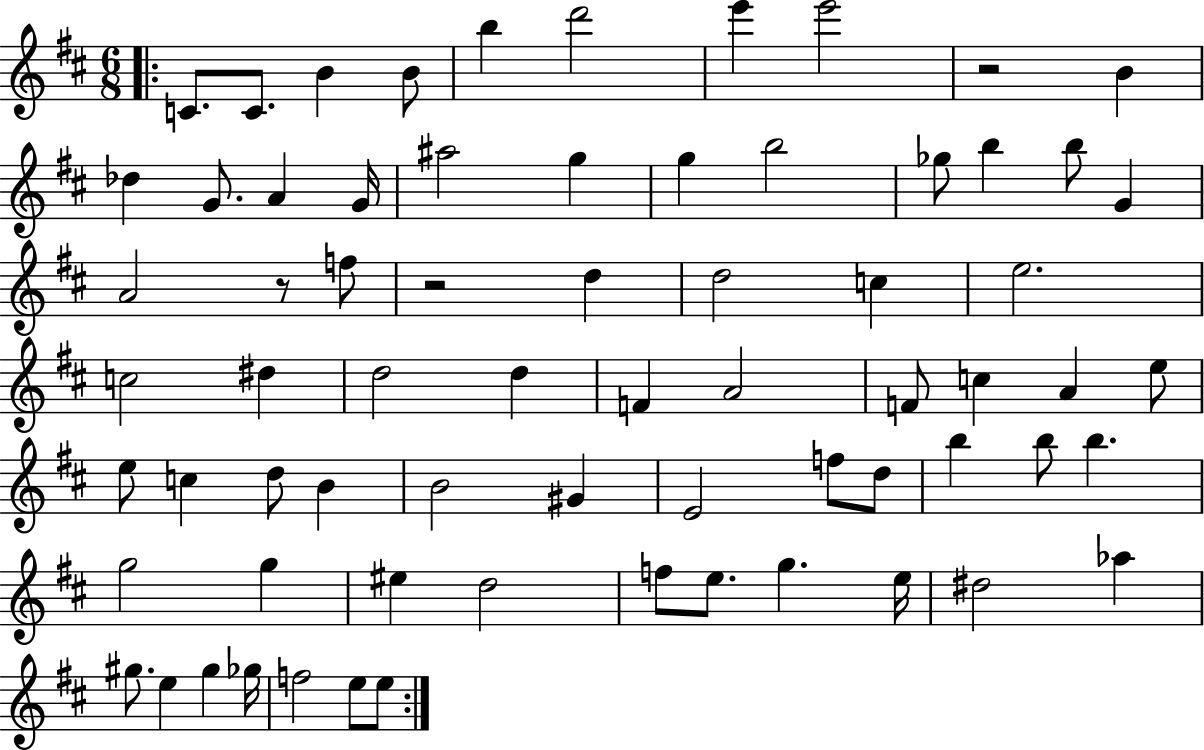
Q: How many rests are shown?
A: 3